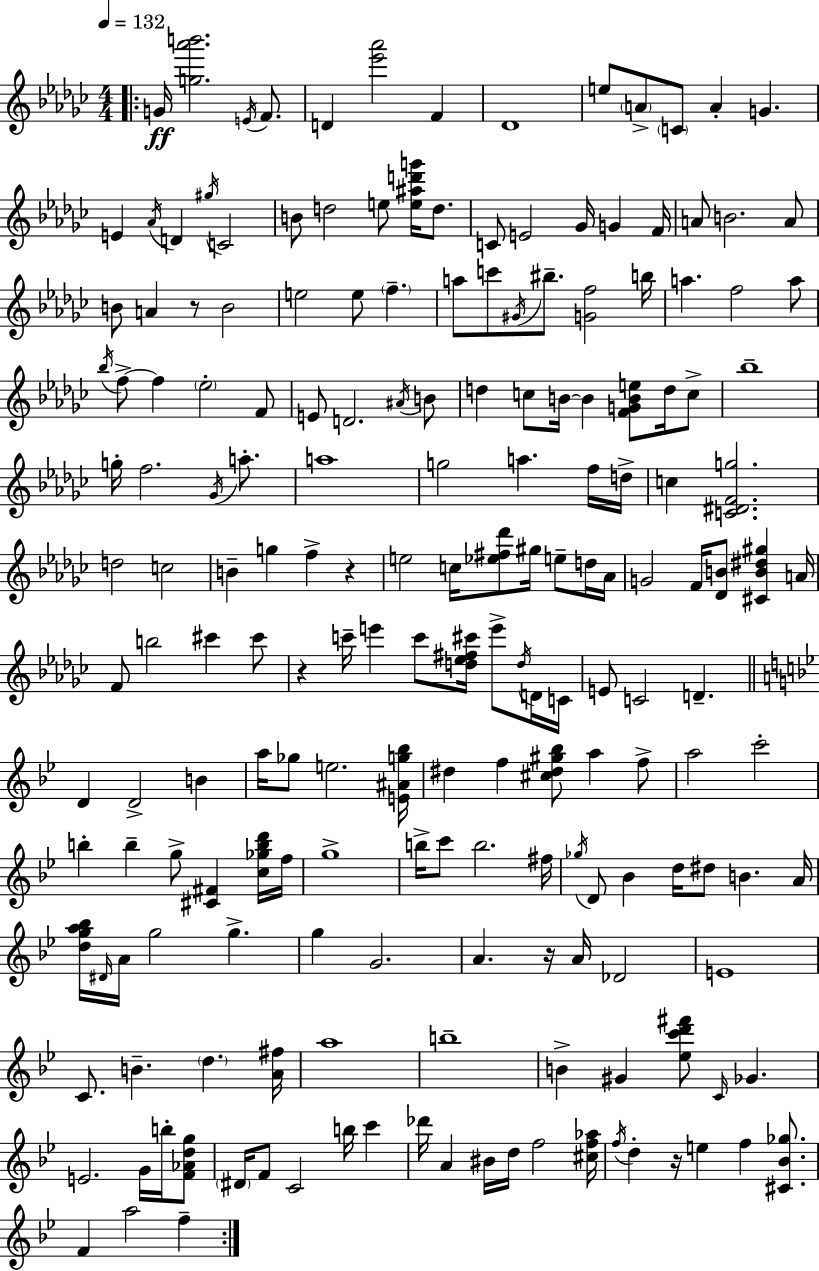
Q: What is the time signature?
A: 4/4